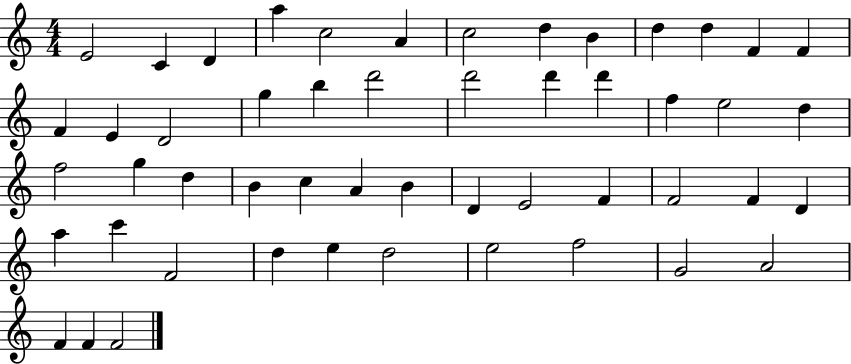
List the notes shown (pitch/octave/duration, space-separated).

E4/h C4/q D4/q A5/q C5/h A4/q C5/h D5/q B4/q D5/q D5/q F4/q F4/q F4/q E4/q D4/h G5/q B5/q D6/h D6/h D6/q D6/q F5/q E5/h D5/q F5/h G5/q D5/q B4/q C5/q A4/q B4/q D4/q E4/h F4/q F4/h F4/q D4/q A5/q C6/q F4/h D5/q E5/q D5/h E5/h F5/h G4/h A4/h F4/q F4/q F4/h